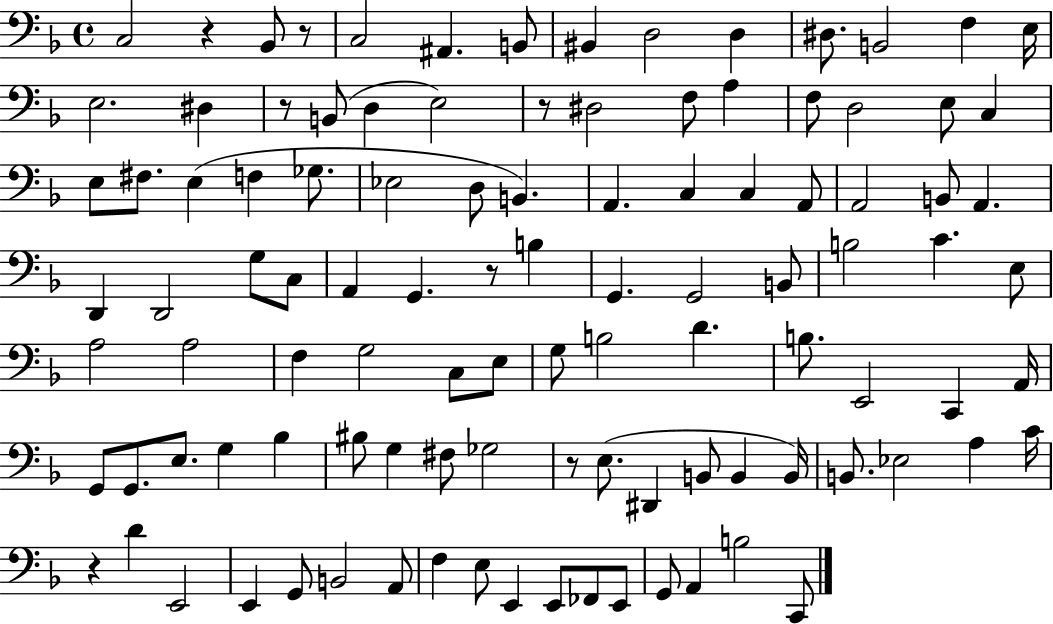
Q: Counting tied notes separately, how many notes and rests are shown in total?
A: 106